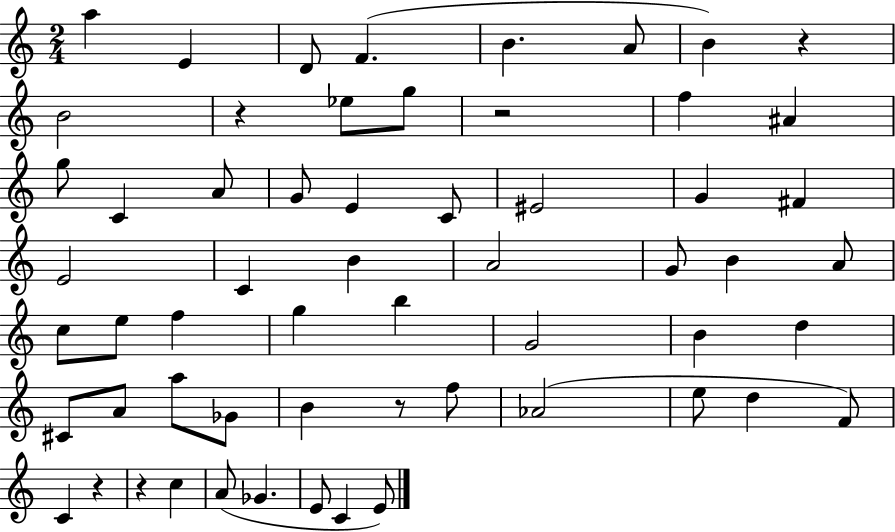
X:1
T:
M:2/4
L:1/8
K:C
a2 E2 | D (F3 | B3 A | B2) z2 |
B4 | z2 _e g | z4 | f2 ^A2 |
g C2 A | G E2 C | ^E4 | G2 ^F2 |
E4 | C2 B2 | A4 | G B2 A |
c e f2 | g2 b2 | G4 | B2 d2 |
^C A a _G | B2 z f | (_A4 | e d2 F) |
C2 z2 | z2 c2 | (A _G3 | E C2 E) |]